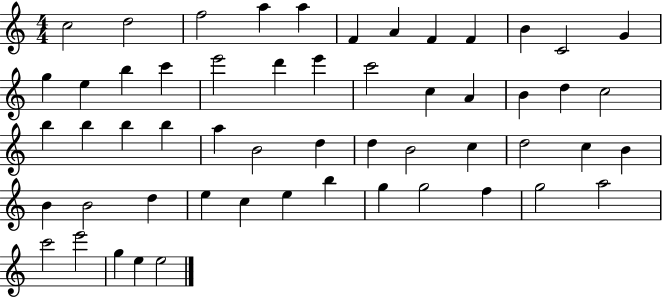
X:1
T:
M:4/4
L:1/8
K:C
c4 d4 | f4 a2 a2 | F2 A2 F2 F2 | B2 C4 G2 |
g2 e2 b2 c'2 | e'4 d'2 e'2 | c'4 c2 A2 | B2 d2 c4 |
b2 b2 b2 b2 | a2 B4 d2 | d2 B4 c2 | d4 c2 B2 |
B2 B4 d2 | e2 c2 e2 b2 | g2 g4 f2 | g4 a4 |
c'4 e'4 | g2 e2 e4 |]